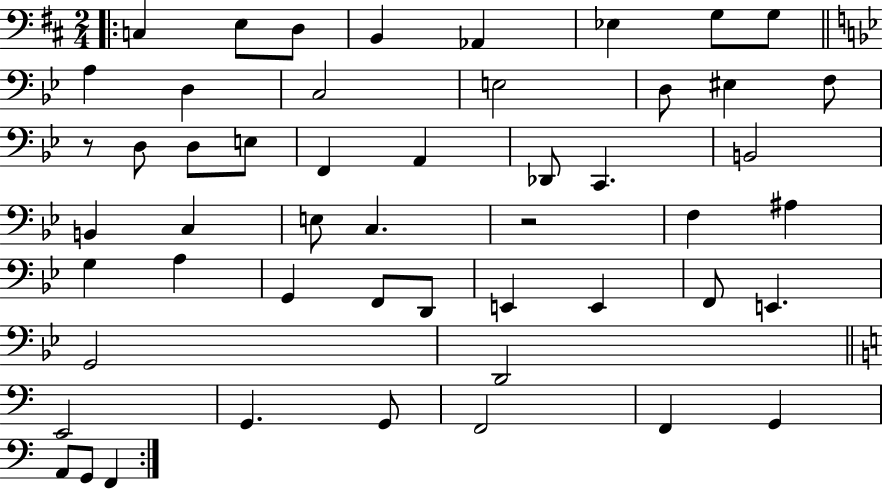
X:1
T:
M:2/4
L:1/8
K:D clef=bass
|: =C,2 E, D, | B,,2 _A,,2 | _E,2 G, G, ||
K:Bb clef=bass
A,2 D,2 | C,4 | =E,4 | D, ^E,2 F, |
z D, D, =E, | F,,2 A,,2 | _D,, C,,3 | =B,,4 |
=B,,2 C,2 | =E, C,3 | z4 | F,2 ^A,2 |
G,2 A,2 | G,,2 F,, D,, | =E,,2 =E,,2 | F,, =E,,3 |
G,,4 | D,,4 ||
K:Am clef=bass
E,,4 | G,,3 G,, | F,,4 | F,,2 G,,2 |
A,, G,, F,,2 :|